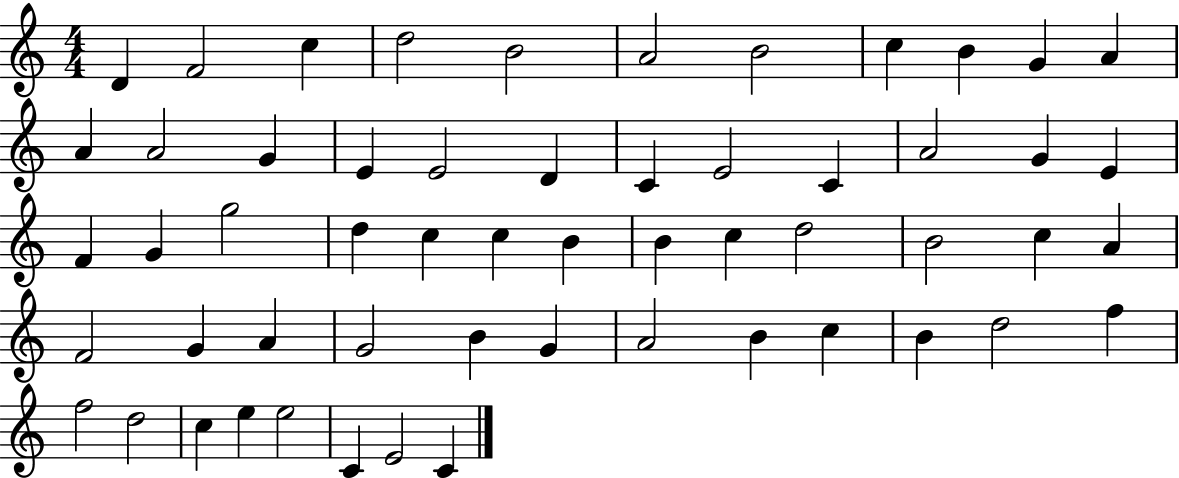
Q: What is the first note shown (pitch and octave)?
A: D4